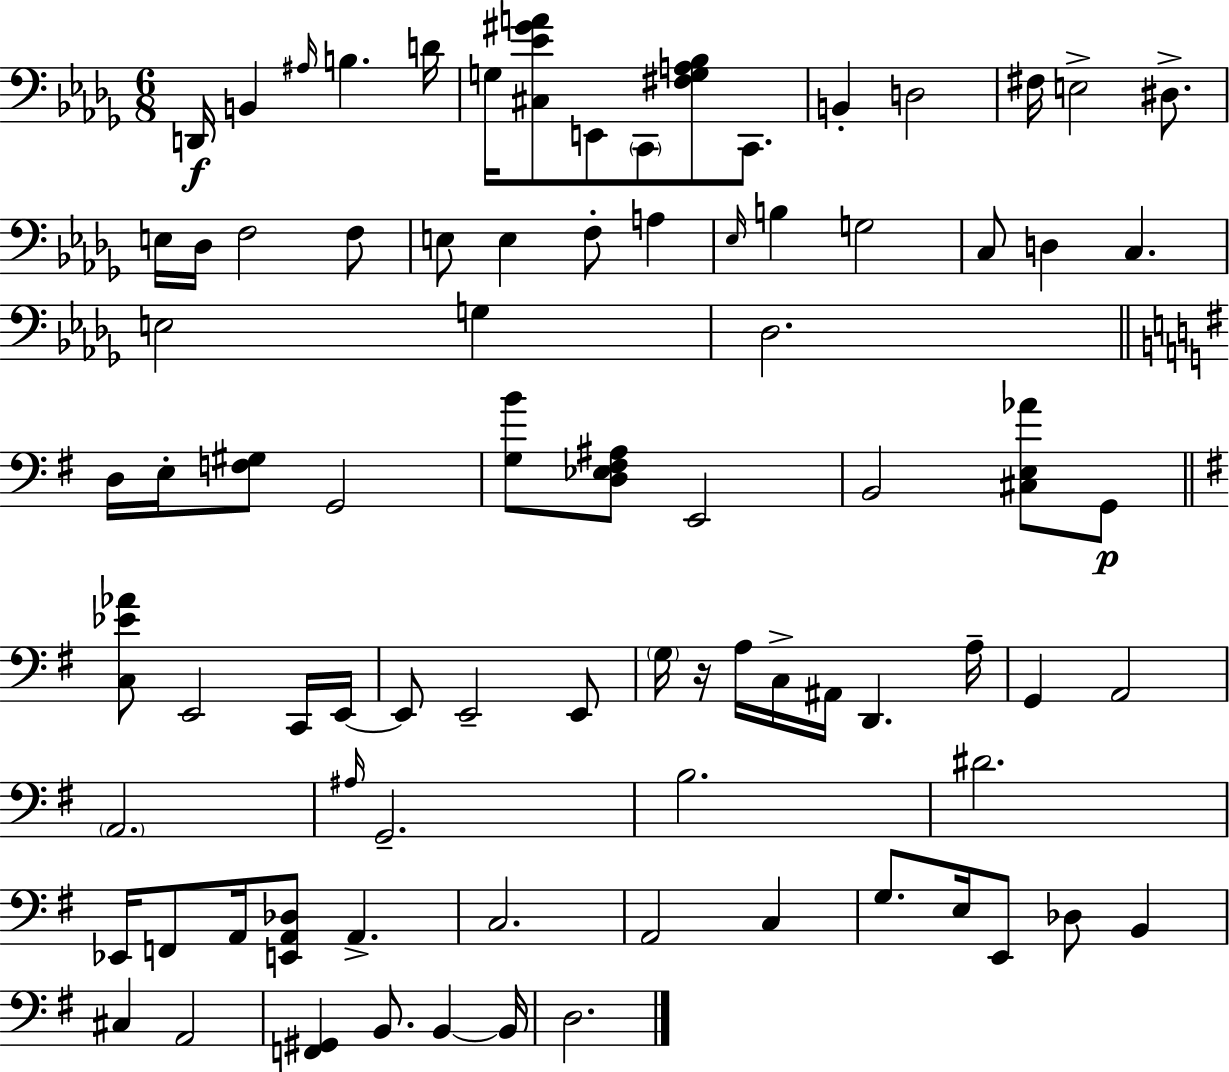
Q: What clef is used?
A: bass